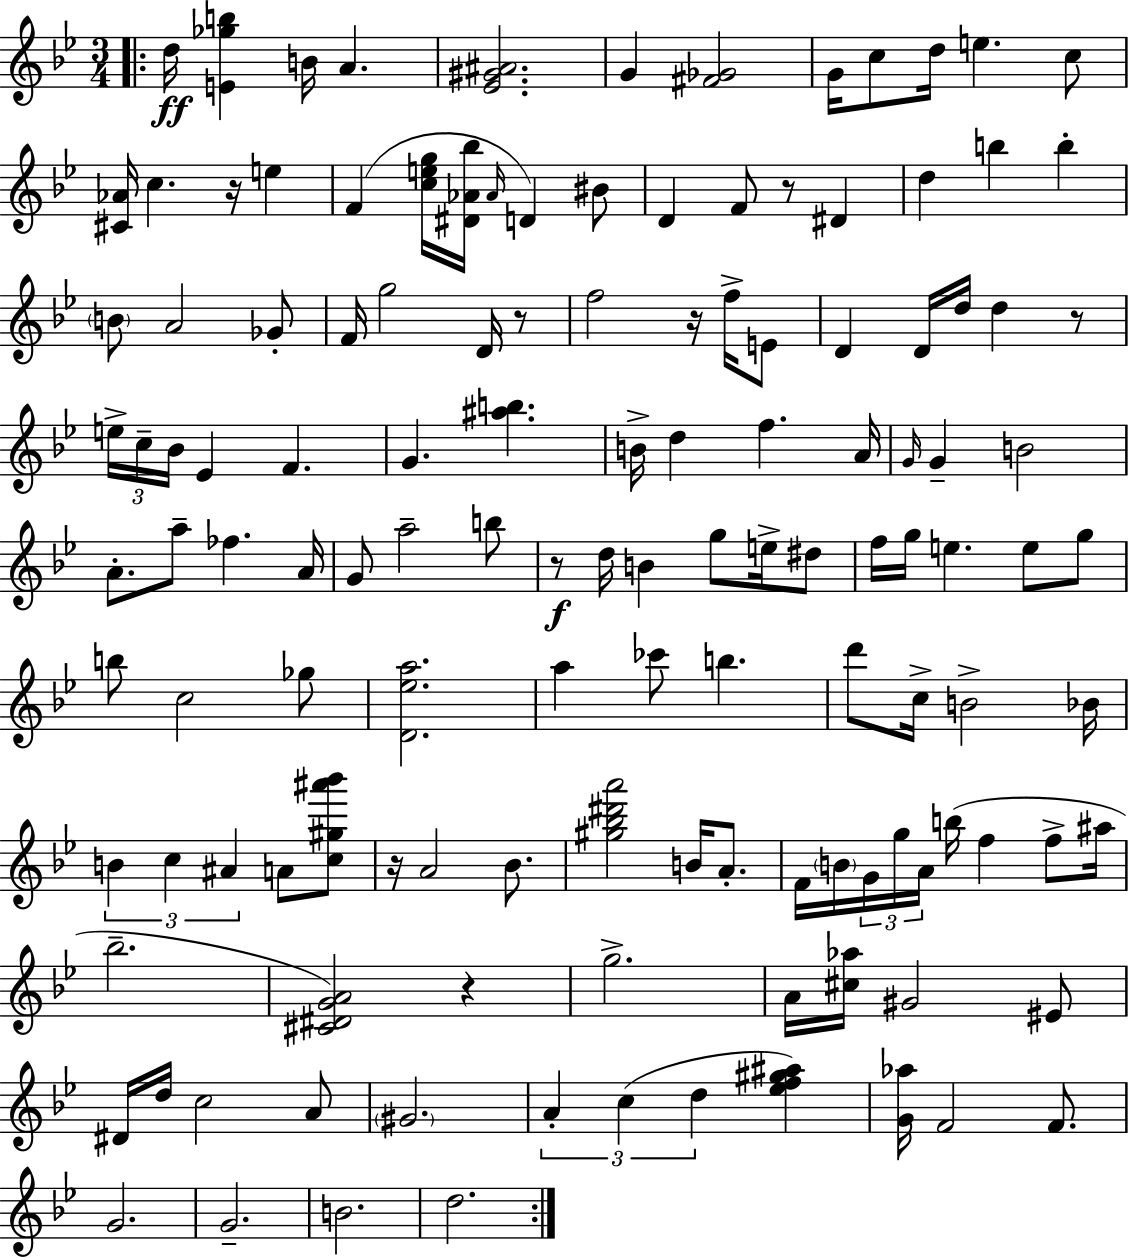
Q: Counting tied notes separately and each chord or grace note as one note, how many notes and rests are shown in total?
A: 132